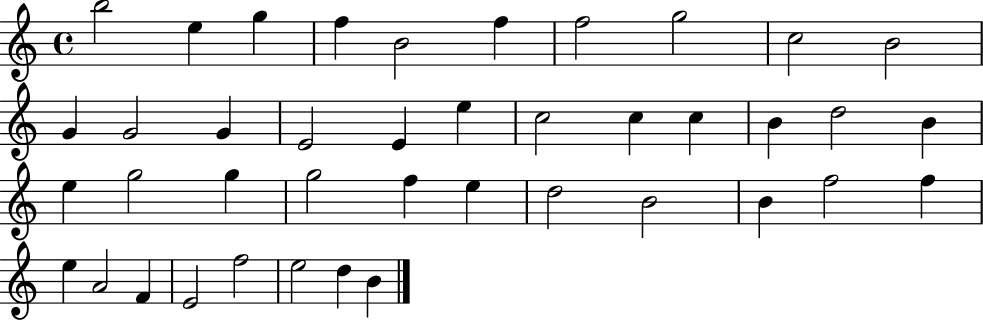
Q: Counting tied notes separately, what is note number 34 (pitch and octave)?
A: E5